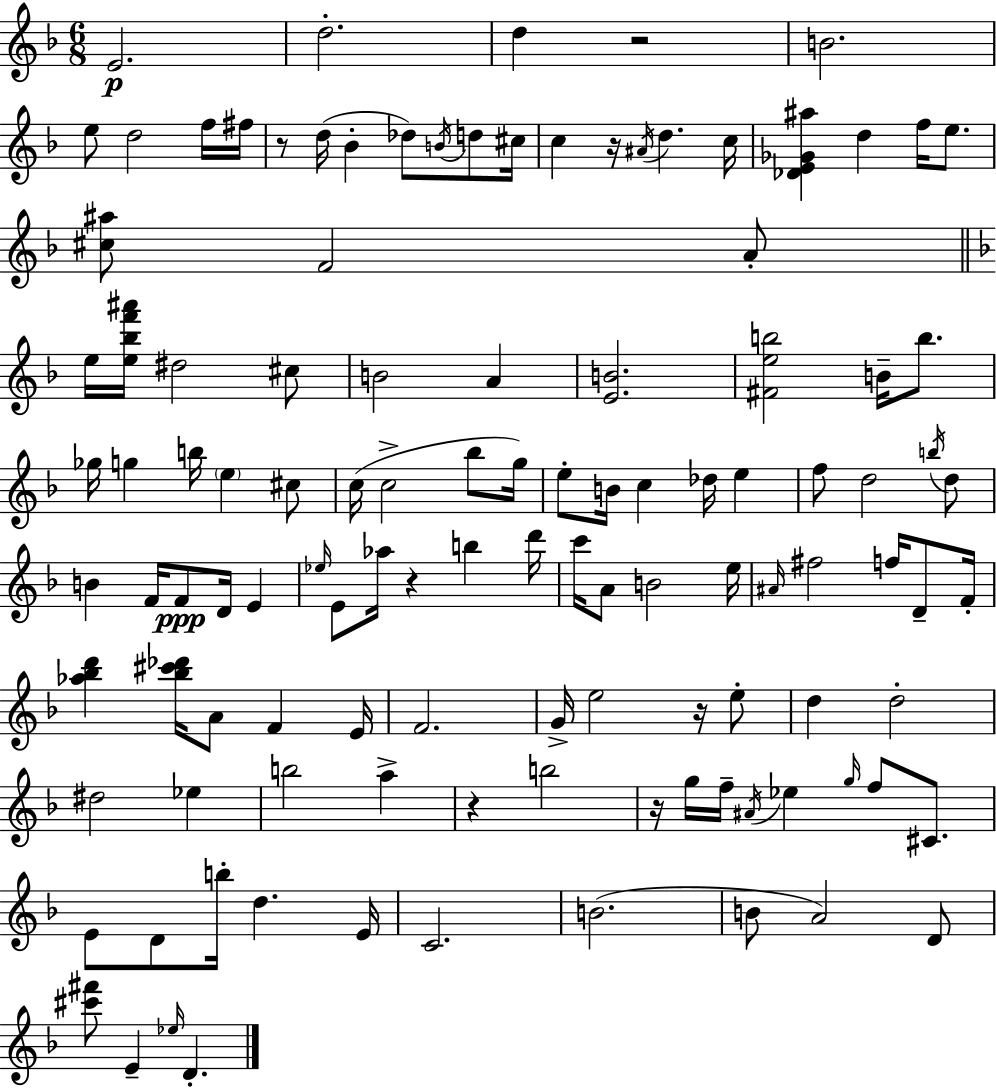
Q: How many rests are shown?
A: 7